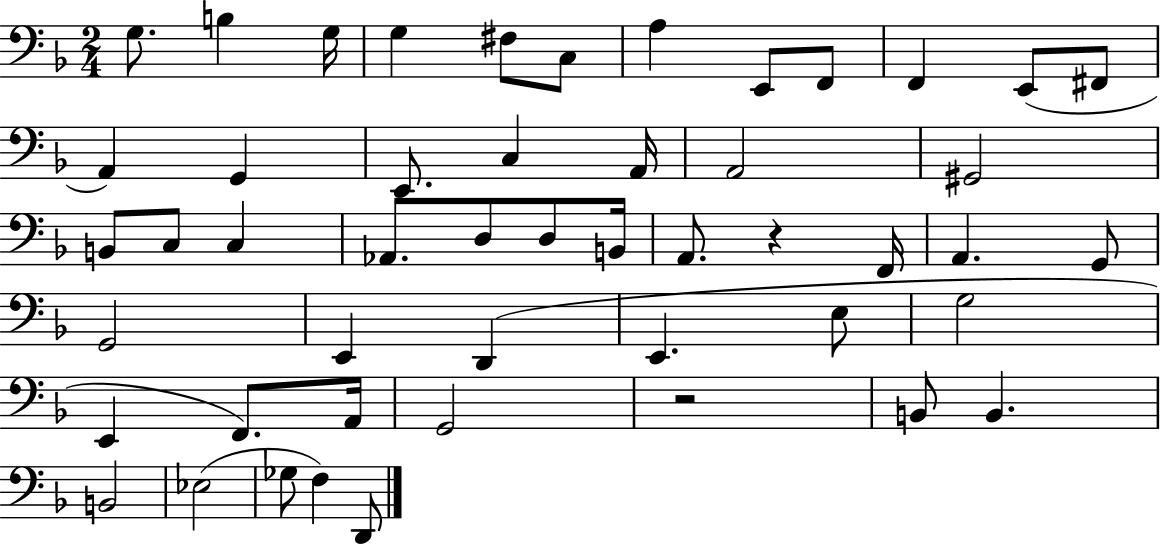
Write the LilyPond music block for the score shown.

{
  \clef bass
  \numericTimeSignature
  \time 2/4
  \key f \major
  g8. b4 g16 | g4 fis8 c8 | a4 e,8 f,8 | f,4 e,8( fis,8 | \break a,4) g,4 | e,8. c4 a,16 | a,2 | gis,2 | \break b,8 c8 c4 | aes,8. d8 d8 b,16 | a,8. r4 f,16 | a,4. g,8 | \break g,2 | e,4 d,4( | e,4. e8 | g2 | \break e,4 f,8.) a,16 | g,2 | r2 | b,8 b,4. | \break b,2 | ees2( | ges8 f4) d,8 | \bar "|."
}